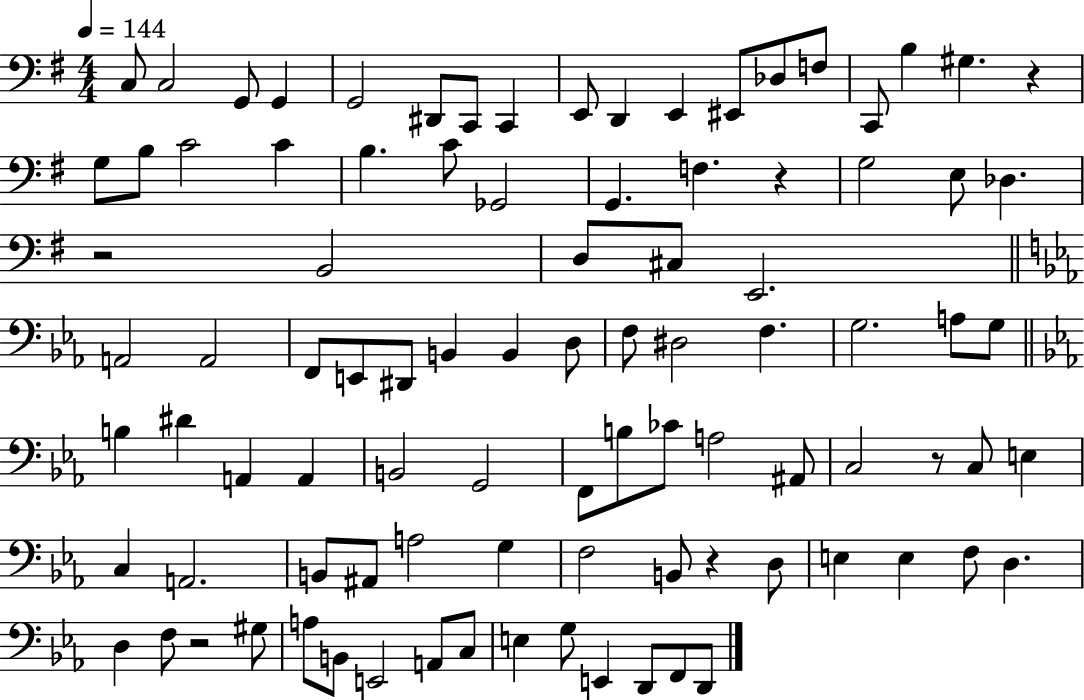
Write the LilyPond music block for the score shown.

{
  \clef bass
  \numericTimeSignature
  \time 4/4
  \key g \major
  \tempo 4 = 144
  c8 c2 g,8 g,4 | g,2 dis,8 c,8 c,4 | e,8 d,4 e,4 eis,8 des8 f8 | c,8 b4 gis4. r4 | \break g8 b8 c'2 c'4 | b4. c'8 ges,2 | g,4. f4. r4 | g2 e8 des4. | \break r2 b,2 | d8 cis8 e,2. | \bar "||" \break \key ees \major a,2 a,2 | f,8 e,8 dis,8 b,4 b,4 d8 | f8 dis2 f4. | g2. a8 g8 | \break \bar "||" \break \key ees \major b4 dis'4 a,4 a,4 | b,2 g,2 | f,8 b8 ces'8 a2 ais,8 | c2 r8 c8 e4 | \break c4 a,2. | b,8 ais,8 a2 g4 | f2 b,8 r4 d8 | e4 e4 f8 d4. | \break d4 f8 r2 gis8 | a8 b,8 e,2 a,8 c8 | e4 g8 e,4 d,8 f,8 d,8 | \bar "|."
}